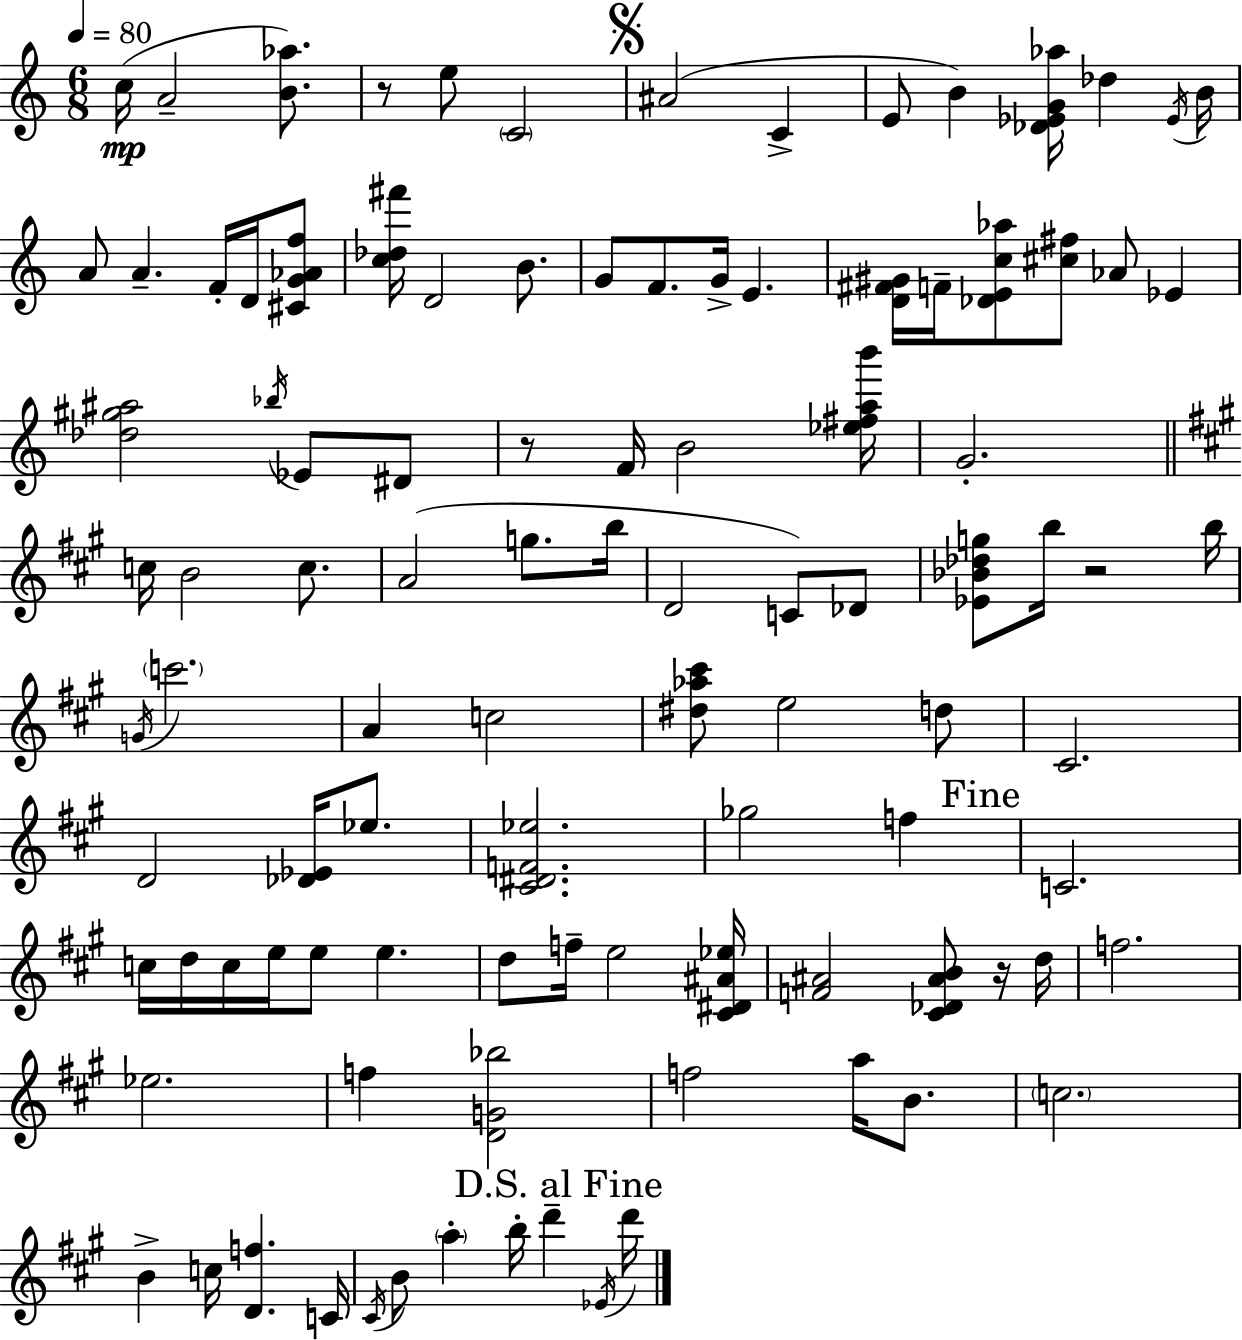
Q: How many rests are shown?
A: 4